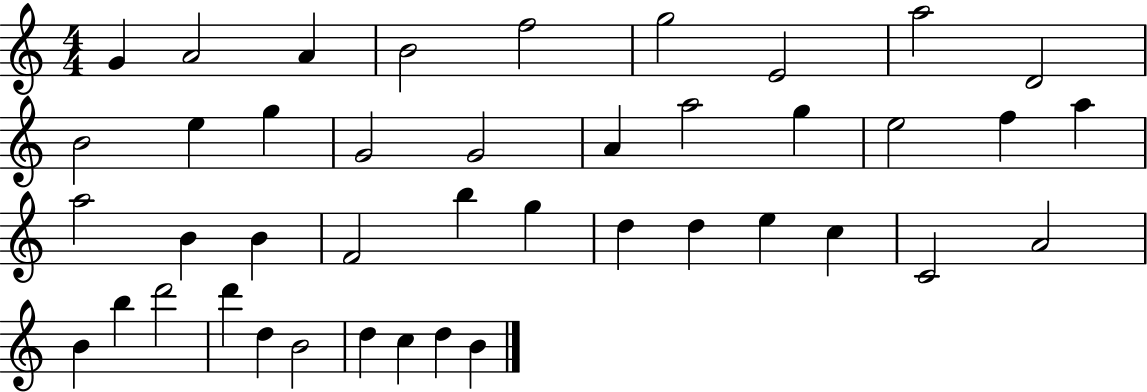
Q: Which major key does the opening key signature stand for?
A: C major